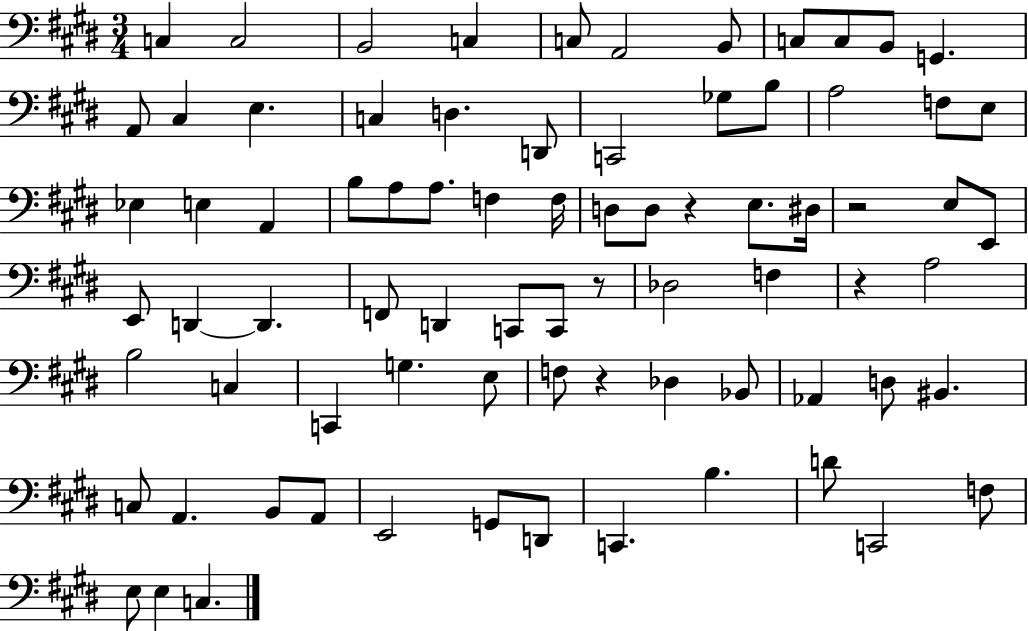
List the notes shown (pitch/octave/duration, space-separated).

C3/q C3/h B2/h C3/q C3/e A2/h B2/e C3/e C3/e B2/e G2/q. A2/e C#3/q E3/q. C3/q D3/q. D2/e C2/h Gb3/e B3/e A3/h F3/e E3/e Eb3/q E3/q A2/q B3/e A3/e A3/e. F3/q F3/s D3/e D3/e R/q E3/e. D#3/s R/h E3/e E2/e E2/e D2/q D2/q. F2/e D2/q C2/e C2/e R/e Db3/h F3/q R/q A3/h B3/h C3/q C2/q G3/q. E3/e F3/e R/q Db3/q Bb2/e Ab2/q D3/e B#2/q. C3/e A2/q. B2/e A2/e E2/h G2/e D2/e C2/q. B3/q. D4/e C2/h F3/e E3/e E3/q C3/q.